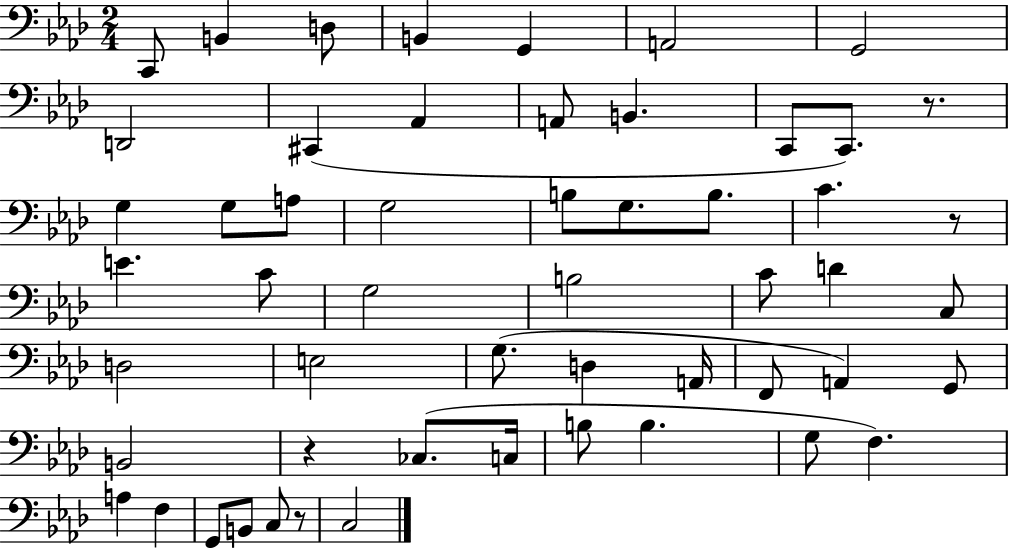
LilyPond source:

{
  \clef bass
  \numericTimeSignature
  \time 2/4
  \key aes \major
  c,8 b,4 d8 | b,4 g,4 | a,2 | g,2 | \break d,2 | cis,4( aes,4 | a,8 b,4. | c,8 c,8.) r8. | \break g4 g8 a8 | g2 | b8 g8. b8. | c'4. r8 | \break e'4. c'8 | g2 | b2 | c'8 d'4 c8 | \break d2 | e2 | g8.( d4 a,16 | f,8 a,4) g,8 | \break b,2 | r4 ces8.( c16 | b8 b4. | g8 f4.) | \break a4 f4 | g,8 b,8 c8 r8 | c2 | \bar "|."
}